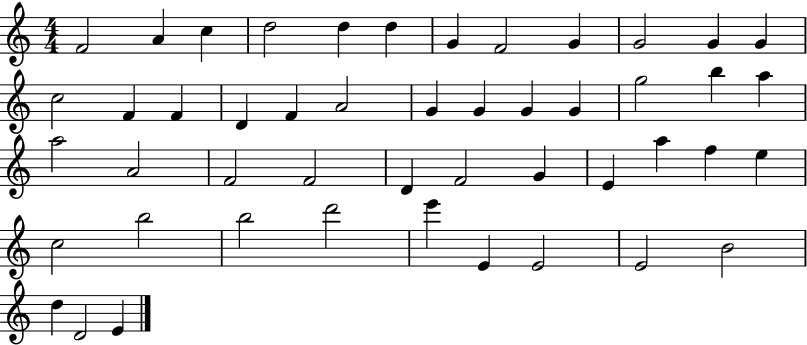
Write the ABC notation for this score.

X:1
T:
M:4/4
L:1/8
K:C
F4 A2 c2 | d4 d2 d2 | G2 F4 G2 | G4 G2 G2 |
c4 F2 F2 | D2 F2 A4 | G2 G2 G2 G2 | g4 b2 a2 |
a4 A4 | F4 F4 | D2 F4 G2 | E2 a2 f2 e2 |
c4 b4 | b4 d'4 | e'2 E2 E4 | E4 B4 |
d2 D4 E2 |]